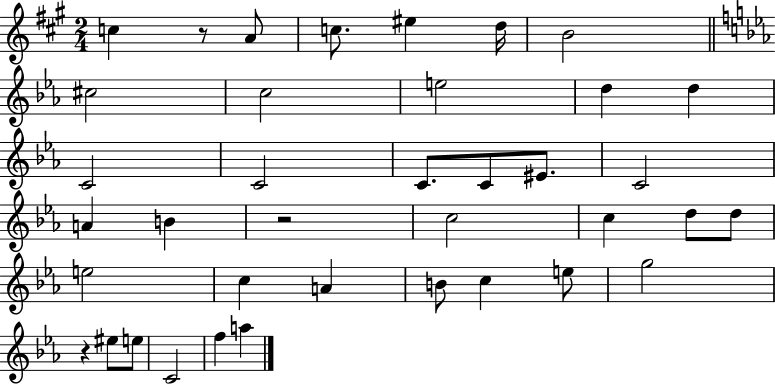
X:1
T:
M:2/4
L:1/8
K:A
=c2 z A | =c3/2 ^e2 d/2 | B4 ||
K:Eb
^c4 | c4 | =e4 | d2 d2 |
C4 | C4 | C3/2 C ^E3/2 | C4 |
=A2 =B2 | z4 | c4 | c2 d d |
=e4 | c2 =A2 | =B c2 =e | g4 |
z2 ^e =e | C4 | f2 =a2 |]